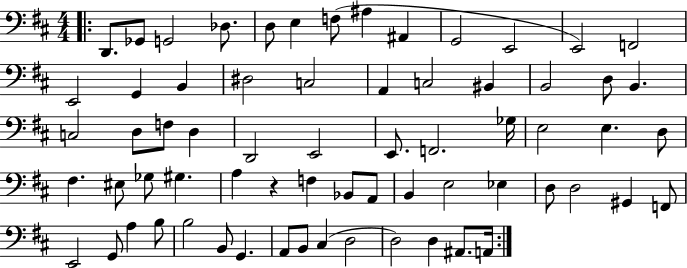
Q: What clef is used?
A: bass